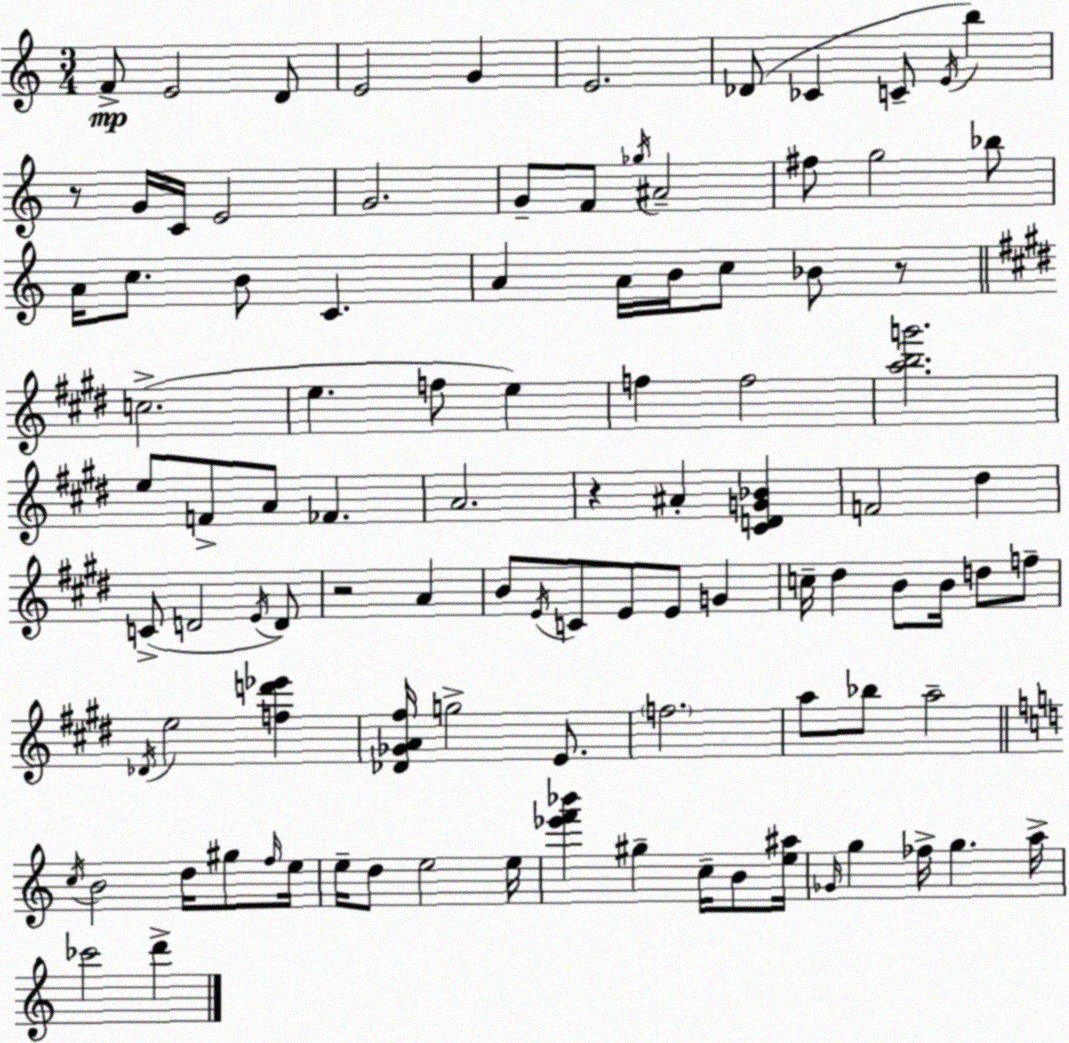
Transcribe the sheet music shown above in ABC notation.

X:1
T:
M:3/4
L:1/8
K:C
!mp!!accent!F E4 D | E4 G2 | E6 | (_D _C2 !tenuto!=C {/E/2} b2) |
z G/2 C/2 E4 | G6 | !tenuto!G F {/_g/2} !tenuto!^A4 | ^f g4 _b |
A/2 c3/2 B C3 | A2 A/2 B/2 c _B z ||
K:E
(!accent!=c6 | e3 =f e2) | =f2 =f4 | [ab=g']6 |
e !accent!=F A _F3 | A6 | z2 .^A2 [C=D=G_B]2 | =F4 d2 |
(!accent!=C =D4 {/E/2} =D) | z4 A2 | B {/E/2} =C E E =G2 | !tenuto!=c/2 d2 B B/2 =d !tenuto!=f |
{/_D/2} e4 [=f=d'_e']2 | [_D_GAf]/2 !accent!=g4 E3/2 | =f6 | a _b !tenuto!a4 ||
K:C
{/c/2} B4 d/2 ^g {f/2} e/2 | !tenuto!e/2 d e4 e/2 | [_e'f'_b']2 !tenuto!^g2 !tenuto!c/2 =B [=e^a]/2 | {_G/2} =g2 !accent!_f/2 =g3 !accent!a/2 |
_c'4 !accent!d'2 |]